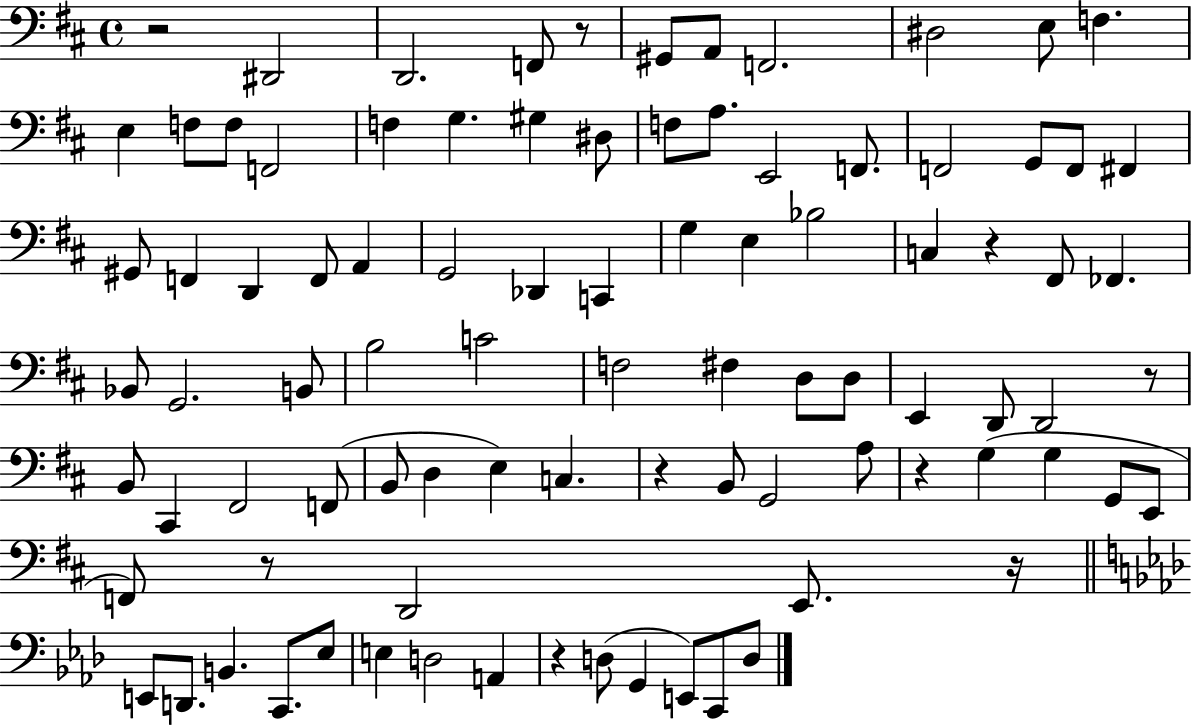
{
  \clef bass
  \time 4/4
  \defaultTimeSignature
  \key d \major
  r2 dis,2 | d,2. f,8 r8 | gis,8 a,8 f,2. | dis2 e8 f4. | \break e4 f8 f8 f,2 | f4 g4. gis4 dis8 | f8 a8. e,2 f,8. | f,2 g,8 f,8 fis,4 | \break gis,8 f,4 d,4 f,8 a,4 | g,2 des,4 c,4 | g4 e4 bes2 | c4 r4 fis,8 fes,4. | \break bes,8 g,2. b,8 | b2 c'2 | f2 fis4 d8 d8 | e,4 d,8 d,2 r8 | \break b,8 cis,4 fis,2 f,8( | b,8 d4 e4) c4. | r4 b,8 g,2 a8 | r4 g4( g4 g,8 e,8 | \break f,8) r8 d,2 e,8. r16 | \bar "||" \break \key f \minor e,8 d,8. b,4. c,8. ees8 | e4 d2 a,4 | r4 d8( g,4 e,8) c,8 d8 | \bar "|."
}